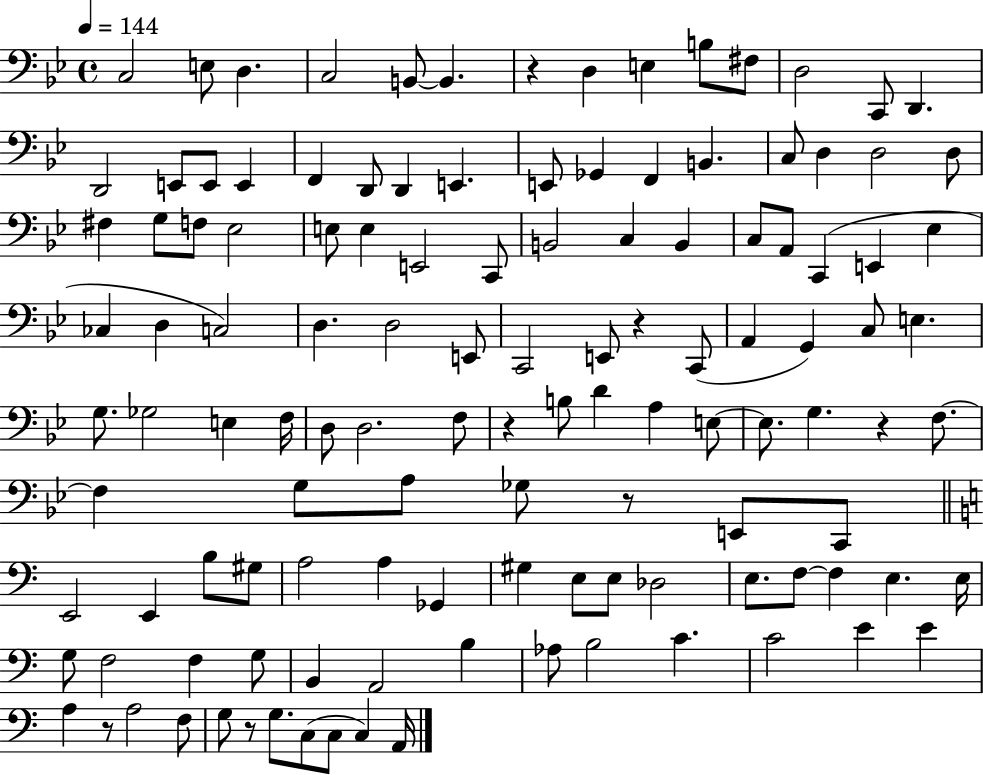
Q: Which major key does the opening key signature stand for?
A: Bb major